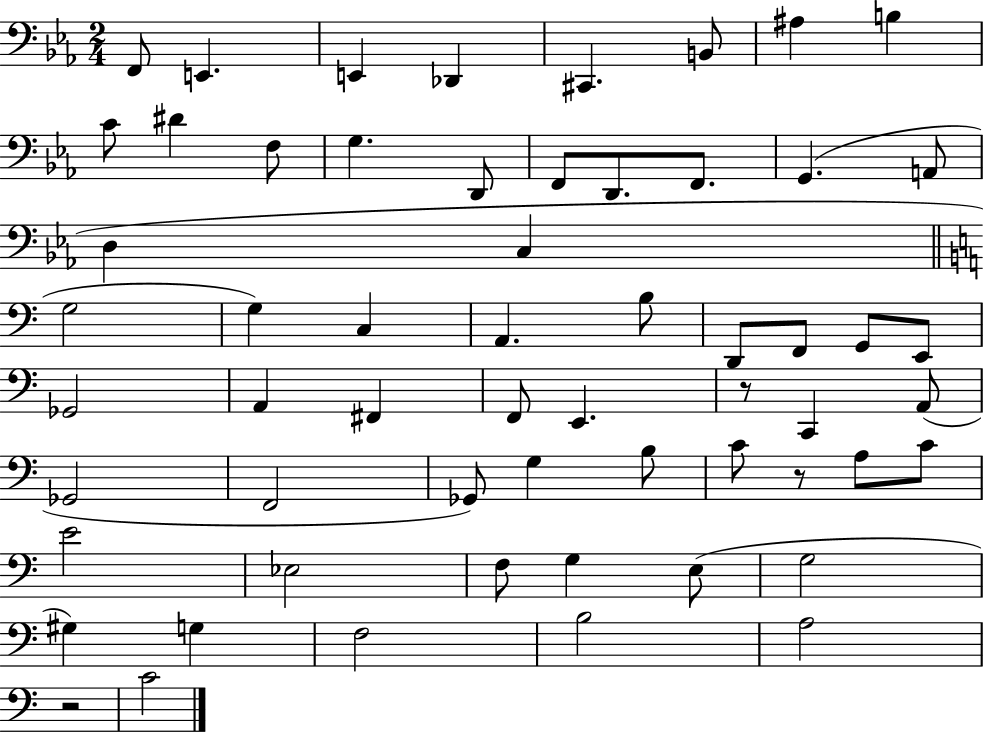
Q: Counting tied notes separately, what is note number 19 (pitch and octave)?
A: D3